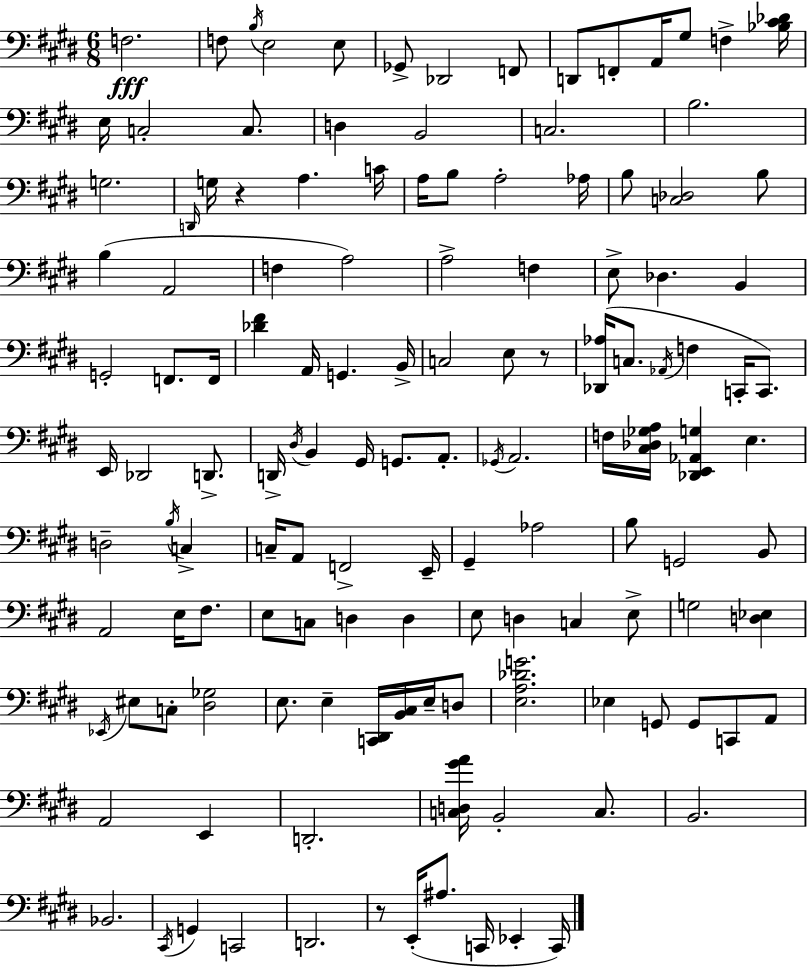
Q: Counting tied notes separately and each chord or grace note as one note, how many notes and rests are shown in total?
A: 133